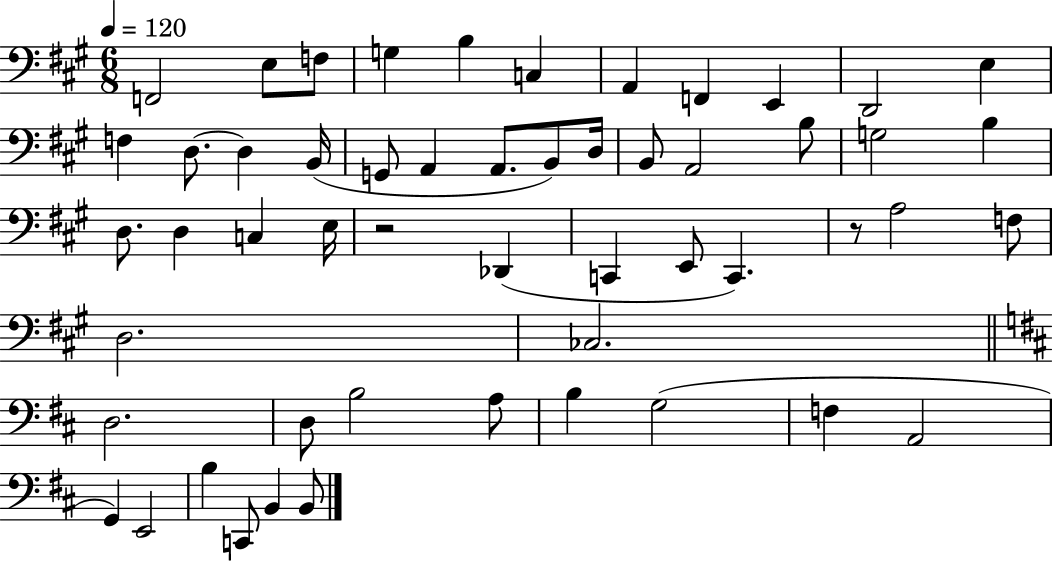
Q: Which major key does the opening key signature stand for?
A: A major